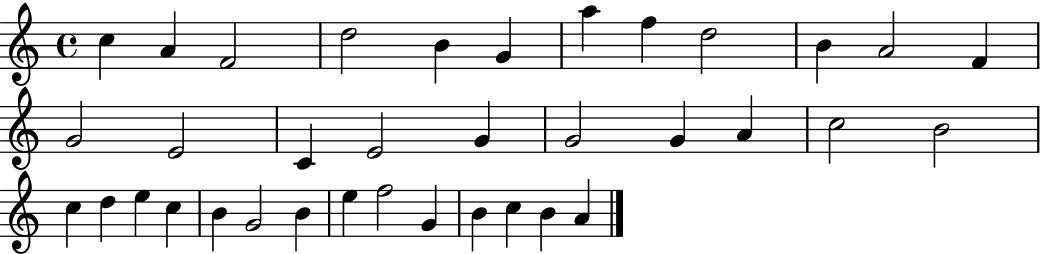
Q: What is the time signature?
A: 4/4